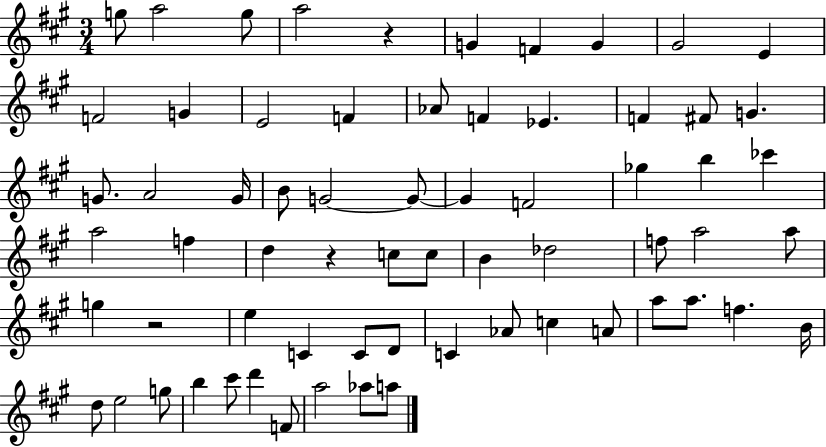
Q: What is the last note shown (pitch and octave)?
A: A5